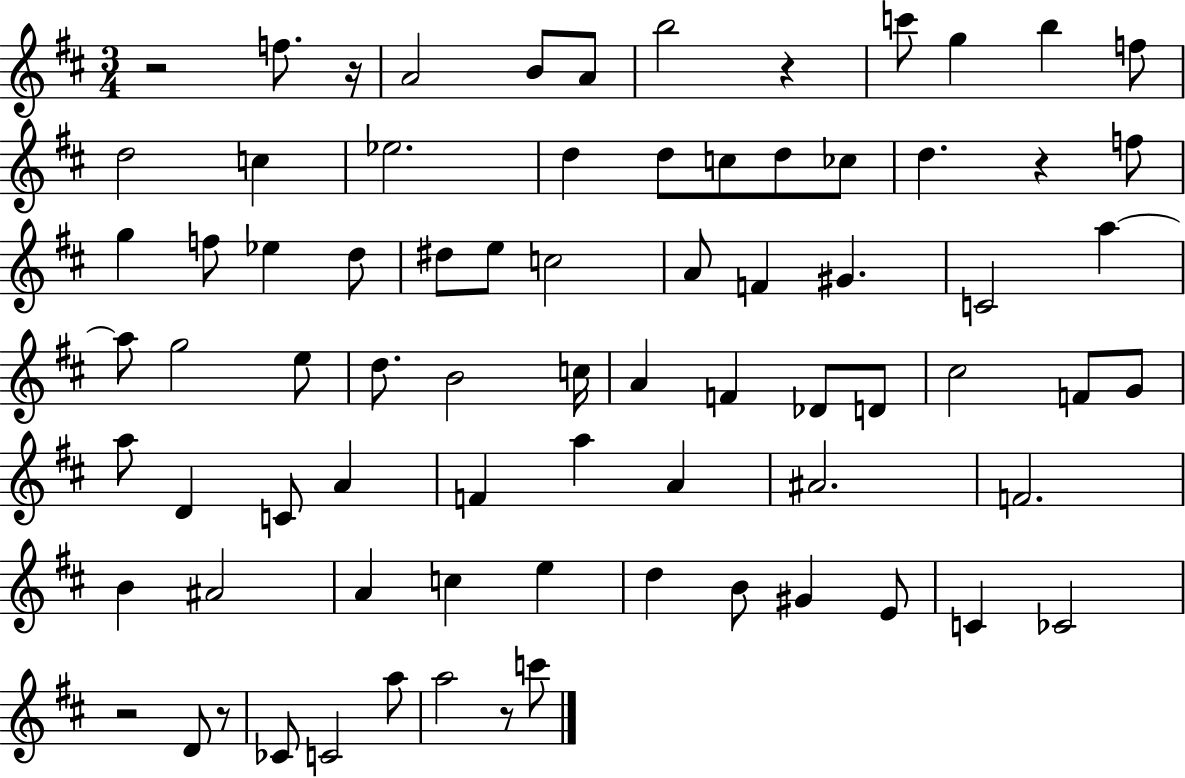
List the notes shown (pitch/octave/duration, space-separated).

R/h F5/e. R/s A4/h B4/e A4/e B5/h R/q C6/e G5/q B5/q F5/e D5/h C5/q Eb5/h. D5/q D5/e C5/e D5/e Cb5/e D5/q. R/q F5/e G5/q F5/e Eb5/q D5/e D#5/e E5/e C5/h A4/e F4/q G#4/q. C4/h A5/q A5/e G5/h E5/e D5/e. B4/h C5/s A4/q F4/q Db4/e D4/e C#5/h F4/e G4/e A5/e D4/q C4/e A4/q F4/q A5/q A4/q A#4/h. F4/h. B4/q A#4/h A4/q C5/q E5/q D5/q B4/e G#4/q E4/e C4/q Cb4/h R/h D4/e R/e Cb4/e C4/h A5/e A5/h R/e C6/e